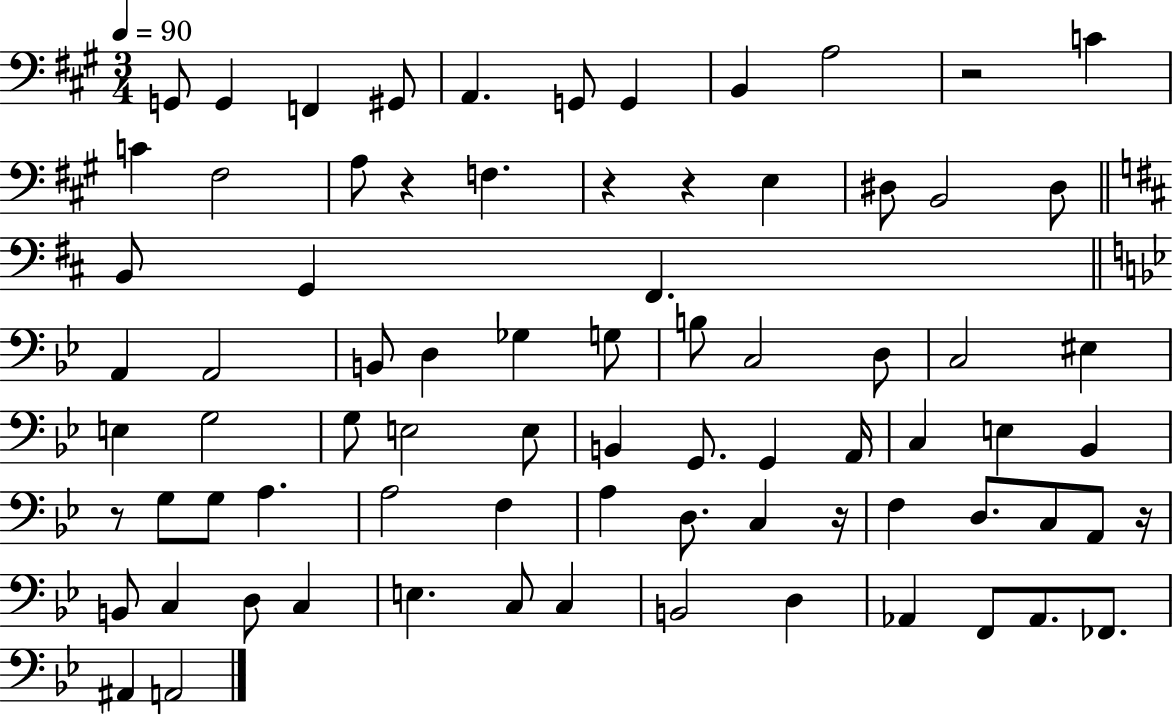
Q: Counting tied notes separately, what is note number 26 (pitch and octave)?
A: Gb3